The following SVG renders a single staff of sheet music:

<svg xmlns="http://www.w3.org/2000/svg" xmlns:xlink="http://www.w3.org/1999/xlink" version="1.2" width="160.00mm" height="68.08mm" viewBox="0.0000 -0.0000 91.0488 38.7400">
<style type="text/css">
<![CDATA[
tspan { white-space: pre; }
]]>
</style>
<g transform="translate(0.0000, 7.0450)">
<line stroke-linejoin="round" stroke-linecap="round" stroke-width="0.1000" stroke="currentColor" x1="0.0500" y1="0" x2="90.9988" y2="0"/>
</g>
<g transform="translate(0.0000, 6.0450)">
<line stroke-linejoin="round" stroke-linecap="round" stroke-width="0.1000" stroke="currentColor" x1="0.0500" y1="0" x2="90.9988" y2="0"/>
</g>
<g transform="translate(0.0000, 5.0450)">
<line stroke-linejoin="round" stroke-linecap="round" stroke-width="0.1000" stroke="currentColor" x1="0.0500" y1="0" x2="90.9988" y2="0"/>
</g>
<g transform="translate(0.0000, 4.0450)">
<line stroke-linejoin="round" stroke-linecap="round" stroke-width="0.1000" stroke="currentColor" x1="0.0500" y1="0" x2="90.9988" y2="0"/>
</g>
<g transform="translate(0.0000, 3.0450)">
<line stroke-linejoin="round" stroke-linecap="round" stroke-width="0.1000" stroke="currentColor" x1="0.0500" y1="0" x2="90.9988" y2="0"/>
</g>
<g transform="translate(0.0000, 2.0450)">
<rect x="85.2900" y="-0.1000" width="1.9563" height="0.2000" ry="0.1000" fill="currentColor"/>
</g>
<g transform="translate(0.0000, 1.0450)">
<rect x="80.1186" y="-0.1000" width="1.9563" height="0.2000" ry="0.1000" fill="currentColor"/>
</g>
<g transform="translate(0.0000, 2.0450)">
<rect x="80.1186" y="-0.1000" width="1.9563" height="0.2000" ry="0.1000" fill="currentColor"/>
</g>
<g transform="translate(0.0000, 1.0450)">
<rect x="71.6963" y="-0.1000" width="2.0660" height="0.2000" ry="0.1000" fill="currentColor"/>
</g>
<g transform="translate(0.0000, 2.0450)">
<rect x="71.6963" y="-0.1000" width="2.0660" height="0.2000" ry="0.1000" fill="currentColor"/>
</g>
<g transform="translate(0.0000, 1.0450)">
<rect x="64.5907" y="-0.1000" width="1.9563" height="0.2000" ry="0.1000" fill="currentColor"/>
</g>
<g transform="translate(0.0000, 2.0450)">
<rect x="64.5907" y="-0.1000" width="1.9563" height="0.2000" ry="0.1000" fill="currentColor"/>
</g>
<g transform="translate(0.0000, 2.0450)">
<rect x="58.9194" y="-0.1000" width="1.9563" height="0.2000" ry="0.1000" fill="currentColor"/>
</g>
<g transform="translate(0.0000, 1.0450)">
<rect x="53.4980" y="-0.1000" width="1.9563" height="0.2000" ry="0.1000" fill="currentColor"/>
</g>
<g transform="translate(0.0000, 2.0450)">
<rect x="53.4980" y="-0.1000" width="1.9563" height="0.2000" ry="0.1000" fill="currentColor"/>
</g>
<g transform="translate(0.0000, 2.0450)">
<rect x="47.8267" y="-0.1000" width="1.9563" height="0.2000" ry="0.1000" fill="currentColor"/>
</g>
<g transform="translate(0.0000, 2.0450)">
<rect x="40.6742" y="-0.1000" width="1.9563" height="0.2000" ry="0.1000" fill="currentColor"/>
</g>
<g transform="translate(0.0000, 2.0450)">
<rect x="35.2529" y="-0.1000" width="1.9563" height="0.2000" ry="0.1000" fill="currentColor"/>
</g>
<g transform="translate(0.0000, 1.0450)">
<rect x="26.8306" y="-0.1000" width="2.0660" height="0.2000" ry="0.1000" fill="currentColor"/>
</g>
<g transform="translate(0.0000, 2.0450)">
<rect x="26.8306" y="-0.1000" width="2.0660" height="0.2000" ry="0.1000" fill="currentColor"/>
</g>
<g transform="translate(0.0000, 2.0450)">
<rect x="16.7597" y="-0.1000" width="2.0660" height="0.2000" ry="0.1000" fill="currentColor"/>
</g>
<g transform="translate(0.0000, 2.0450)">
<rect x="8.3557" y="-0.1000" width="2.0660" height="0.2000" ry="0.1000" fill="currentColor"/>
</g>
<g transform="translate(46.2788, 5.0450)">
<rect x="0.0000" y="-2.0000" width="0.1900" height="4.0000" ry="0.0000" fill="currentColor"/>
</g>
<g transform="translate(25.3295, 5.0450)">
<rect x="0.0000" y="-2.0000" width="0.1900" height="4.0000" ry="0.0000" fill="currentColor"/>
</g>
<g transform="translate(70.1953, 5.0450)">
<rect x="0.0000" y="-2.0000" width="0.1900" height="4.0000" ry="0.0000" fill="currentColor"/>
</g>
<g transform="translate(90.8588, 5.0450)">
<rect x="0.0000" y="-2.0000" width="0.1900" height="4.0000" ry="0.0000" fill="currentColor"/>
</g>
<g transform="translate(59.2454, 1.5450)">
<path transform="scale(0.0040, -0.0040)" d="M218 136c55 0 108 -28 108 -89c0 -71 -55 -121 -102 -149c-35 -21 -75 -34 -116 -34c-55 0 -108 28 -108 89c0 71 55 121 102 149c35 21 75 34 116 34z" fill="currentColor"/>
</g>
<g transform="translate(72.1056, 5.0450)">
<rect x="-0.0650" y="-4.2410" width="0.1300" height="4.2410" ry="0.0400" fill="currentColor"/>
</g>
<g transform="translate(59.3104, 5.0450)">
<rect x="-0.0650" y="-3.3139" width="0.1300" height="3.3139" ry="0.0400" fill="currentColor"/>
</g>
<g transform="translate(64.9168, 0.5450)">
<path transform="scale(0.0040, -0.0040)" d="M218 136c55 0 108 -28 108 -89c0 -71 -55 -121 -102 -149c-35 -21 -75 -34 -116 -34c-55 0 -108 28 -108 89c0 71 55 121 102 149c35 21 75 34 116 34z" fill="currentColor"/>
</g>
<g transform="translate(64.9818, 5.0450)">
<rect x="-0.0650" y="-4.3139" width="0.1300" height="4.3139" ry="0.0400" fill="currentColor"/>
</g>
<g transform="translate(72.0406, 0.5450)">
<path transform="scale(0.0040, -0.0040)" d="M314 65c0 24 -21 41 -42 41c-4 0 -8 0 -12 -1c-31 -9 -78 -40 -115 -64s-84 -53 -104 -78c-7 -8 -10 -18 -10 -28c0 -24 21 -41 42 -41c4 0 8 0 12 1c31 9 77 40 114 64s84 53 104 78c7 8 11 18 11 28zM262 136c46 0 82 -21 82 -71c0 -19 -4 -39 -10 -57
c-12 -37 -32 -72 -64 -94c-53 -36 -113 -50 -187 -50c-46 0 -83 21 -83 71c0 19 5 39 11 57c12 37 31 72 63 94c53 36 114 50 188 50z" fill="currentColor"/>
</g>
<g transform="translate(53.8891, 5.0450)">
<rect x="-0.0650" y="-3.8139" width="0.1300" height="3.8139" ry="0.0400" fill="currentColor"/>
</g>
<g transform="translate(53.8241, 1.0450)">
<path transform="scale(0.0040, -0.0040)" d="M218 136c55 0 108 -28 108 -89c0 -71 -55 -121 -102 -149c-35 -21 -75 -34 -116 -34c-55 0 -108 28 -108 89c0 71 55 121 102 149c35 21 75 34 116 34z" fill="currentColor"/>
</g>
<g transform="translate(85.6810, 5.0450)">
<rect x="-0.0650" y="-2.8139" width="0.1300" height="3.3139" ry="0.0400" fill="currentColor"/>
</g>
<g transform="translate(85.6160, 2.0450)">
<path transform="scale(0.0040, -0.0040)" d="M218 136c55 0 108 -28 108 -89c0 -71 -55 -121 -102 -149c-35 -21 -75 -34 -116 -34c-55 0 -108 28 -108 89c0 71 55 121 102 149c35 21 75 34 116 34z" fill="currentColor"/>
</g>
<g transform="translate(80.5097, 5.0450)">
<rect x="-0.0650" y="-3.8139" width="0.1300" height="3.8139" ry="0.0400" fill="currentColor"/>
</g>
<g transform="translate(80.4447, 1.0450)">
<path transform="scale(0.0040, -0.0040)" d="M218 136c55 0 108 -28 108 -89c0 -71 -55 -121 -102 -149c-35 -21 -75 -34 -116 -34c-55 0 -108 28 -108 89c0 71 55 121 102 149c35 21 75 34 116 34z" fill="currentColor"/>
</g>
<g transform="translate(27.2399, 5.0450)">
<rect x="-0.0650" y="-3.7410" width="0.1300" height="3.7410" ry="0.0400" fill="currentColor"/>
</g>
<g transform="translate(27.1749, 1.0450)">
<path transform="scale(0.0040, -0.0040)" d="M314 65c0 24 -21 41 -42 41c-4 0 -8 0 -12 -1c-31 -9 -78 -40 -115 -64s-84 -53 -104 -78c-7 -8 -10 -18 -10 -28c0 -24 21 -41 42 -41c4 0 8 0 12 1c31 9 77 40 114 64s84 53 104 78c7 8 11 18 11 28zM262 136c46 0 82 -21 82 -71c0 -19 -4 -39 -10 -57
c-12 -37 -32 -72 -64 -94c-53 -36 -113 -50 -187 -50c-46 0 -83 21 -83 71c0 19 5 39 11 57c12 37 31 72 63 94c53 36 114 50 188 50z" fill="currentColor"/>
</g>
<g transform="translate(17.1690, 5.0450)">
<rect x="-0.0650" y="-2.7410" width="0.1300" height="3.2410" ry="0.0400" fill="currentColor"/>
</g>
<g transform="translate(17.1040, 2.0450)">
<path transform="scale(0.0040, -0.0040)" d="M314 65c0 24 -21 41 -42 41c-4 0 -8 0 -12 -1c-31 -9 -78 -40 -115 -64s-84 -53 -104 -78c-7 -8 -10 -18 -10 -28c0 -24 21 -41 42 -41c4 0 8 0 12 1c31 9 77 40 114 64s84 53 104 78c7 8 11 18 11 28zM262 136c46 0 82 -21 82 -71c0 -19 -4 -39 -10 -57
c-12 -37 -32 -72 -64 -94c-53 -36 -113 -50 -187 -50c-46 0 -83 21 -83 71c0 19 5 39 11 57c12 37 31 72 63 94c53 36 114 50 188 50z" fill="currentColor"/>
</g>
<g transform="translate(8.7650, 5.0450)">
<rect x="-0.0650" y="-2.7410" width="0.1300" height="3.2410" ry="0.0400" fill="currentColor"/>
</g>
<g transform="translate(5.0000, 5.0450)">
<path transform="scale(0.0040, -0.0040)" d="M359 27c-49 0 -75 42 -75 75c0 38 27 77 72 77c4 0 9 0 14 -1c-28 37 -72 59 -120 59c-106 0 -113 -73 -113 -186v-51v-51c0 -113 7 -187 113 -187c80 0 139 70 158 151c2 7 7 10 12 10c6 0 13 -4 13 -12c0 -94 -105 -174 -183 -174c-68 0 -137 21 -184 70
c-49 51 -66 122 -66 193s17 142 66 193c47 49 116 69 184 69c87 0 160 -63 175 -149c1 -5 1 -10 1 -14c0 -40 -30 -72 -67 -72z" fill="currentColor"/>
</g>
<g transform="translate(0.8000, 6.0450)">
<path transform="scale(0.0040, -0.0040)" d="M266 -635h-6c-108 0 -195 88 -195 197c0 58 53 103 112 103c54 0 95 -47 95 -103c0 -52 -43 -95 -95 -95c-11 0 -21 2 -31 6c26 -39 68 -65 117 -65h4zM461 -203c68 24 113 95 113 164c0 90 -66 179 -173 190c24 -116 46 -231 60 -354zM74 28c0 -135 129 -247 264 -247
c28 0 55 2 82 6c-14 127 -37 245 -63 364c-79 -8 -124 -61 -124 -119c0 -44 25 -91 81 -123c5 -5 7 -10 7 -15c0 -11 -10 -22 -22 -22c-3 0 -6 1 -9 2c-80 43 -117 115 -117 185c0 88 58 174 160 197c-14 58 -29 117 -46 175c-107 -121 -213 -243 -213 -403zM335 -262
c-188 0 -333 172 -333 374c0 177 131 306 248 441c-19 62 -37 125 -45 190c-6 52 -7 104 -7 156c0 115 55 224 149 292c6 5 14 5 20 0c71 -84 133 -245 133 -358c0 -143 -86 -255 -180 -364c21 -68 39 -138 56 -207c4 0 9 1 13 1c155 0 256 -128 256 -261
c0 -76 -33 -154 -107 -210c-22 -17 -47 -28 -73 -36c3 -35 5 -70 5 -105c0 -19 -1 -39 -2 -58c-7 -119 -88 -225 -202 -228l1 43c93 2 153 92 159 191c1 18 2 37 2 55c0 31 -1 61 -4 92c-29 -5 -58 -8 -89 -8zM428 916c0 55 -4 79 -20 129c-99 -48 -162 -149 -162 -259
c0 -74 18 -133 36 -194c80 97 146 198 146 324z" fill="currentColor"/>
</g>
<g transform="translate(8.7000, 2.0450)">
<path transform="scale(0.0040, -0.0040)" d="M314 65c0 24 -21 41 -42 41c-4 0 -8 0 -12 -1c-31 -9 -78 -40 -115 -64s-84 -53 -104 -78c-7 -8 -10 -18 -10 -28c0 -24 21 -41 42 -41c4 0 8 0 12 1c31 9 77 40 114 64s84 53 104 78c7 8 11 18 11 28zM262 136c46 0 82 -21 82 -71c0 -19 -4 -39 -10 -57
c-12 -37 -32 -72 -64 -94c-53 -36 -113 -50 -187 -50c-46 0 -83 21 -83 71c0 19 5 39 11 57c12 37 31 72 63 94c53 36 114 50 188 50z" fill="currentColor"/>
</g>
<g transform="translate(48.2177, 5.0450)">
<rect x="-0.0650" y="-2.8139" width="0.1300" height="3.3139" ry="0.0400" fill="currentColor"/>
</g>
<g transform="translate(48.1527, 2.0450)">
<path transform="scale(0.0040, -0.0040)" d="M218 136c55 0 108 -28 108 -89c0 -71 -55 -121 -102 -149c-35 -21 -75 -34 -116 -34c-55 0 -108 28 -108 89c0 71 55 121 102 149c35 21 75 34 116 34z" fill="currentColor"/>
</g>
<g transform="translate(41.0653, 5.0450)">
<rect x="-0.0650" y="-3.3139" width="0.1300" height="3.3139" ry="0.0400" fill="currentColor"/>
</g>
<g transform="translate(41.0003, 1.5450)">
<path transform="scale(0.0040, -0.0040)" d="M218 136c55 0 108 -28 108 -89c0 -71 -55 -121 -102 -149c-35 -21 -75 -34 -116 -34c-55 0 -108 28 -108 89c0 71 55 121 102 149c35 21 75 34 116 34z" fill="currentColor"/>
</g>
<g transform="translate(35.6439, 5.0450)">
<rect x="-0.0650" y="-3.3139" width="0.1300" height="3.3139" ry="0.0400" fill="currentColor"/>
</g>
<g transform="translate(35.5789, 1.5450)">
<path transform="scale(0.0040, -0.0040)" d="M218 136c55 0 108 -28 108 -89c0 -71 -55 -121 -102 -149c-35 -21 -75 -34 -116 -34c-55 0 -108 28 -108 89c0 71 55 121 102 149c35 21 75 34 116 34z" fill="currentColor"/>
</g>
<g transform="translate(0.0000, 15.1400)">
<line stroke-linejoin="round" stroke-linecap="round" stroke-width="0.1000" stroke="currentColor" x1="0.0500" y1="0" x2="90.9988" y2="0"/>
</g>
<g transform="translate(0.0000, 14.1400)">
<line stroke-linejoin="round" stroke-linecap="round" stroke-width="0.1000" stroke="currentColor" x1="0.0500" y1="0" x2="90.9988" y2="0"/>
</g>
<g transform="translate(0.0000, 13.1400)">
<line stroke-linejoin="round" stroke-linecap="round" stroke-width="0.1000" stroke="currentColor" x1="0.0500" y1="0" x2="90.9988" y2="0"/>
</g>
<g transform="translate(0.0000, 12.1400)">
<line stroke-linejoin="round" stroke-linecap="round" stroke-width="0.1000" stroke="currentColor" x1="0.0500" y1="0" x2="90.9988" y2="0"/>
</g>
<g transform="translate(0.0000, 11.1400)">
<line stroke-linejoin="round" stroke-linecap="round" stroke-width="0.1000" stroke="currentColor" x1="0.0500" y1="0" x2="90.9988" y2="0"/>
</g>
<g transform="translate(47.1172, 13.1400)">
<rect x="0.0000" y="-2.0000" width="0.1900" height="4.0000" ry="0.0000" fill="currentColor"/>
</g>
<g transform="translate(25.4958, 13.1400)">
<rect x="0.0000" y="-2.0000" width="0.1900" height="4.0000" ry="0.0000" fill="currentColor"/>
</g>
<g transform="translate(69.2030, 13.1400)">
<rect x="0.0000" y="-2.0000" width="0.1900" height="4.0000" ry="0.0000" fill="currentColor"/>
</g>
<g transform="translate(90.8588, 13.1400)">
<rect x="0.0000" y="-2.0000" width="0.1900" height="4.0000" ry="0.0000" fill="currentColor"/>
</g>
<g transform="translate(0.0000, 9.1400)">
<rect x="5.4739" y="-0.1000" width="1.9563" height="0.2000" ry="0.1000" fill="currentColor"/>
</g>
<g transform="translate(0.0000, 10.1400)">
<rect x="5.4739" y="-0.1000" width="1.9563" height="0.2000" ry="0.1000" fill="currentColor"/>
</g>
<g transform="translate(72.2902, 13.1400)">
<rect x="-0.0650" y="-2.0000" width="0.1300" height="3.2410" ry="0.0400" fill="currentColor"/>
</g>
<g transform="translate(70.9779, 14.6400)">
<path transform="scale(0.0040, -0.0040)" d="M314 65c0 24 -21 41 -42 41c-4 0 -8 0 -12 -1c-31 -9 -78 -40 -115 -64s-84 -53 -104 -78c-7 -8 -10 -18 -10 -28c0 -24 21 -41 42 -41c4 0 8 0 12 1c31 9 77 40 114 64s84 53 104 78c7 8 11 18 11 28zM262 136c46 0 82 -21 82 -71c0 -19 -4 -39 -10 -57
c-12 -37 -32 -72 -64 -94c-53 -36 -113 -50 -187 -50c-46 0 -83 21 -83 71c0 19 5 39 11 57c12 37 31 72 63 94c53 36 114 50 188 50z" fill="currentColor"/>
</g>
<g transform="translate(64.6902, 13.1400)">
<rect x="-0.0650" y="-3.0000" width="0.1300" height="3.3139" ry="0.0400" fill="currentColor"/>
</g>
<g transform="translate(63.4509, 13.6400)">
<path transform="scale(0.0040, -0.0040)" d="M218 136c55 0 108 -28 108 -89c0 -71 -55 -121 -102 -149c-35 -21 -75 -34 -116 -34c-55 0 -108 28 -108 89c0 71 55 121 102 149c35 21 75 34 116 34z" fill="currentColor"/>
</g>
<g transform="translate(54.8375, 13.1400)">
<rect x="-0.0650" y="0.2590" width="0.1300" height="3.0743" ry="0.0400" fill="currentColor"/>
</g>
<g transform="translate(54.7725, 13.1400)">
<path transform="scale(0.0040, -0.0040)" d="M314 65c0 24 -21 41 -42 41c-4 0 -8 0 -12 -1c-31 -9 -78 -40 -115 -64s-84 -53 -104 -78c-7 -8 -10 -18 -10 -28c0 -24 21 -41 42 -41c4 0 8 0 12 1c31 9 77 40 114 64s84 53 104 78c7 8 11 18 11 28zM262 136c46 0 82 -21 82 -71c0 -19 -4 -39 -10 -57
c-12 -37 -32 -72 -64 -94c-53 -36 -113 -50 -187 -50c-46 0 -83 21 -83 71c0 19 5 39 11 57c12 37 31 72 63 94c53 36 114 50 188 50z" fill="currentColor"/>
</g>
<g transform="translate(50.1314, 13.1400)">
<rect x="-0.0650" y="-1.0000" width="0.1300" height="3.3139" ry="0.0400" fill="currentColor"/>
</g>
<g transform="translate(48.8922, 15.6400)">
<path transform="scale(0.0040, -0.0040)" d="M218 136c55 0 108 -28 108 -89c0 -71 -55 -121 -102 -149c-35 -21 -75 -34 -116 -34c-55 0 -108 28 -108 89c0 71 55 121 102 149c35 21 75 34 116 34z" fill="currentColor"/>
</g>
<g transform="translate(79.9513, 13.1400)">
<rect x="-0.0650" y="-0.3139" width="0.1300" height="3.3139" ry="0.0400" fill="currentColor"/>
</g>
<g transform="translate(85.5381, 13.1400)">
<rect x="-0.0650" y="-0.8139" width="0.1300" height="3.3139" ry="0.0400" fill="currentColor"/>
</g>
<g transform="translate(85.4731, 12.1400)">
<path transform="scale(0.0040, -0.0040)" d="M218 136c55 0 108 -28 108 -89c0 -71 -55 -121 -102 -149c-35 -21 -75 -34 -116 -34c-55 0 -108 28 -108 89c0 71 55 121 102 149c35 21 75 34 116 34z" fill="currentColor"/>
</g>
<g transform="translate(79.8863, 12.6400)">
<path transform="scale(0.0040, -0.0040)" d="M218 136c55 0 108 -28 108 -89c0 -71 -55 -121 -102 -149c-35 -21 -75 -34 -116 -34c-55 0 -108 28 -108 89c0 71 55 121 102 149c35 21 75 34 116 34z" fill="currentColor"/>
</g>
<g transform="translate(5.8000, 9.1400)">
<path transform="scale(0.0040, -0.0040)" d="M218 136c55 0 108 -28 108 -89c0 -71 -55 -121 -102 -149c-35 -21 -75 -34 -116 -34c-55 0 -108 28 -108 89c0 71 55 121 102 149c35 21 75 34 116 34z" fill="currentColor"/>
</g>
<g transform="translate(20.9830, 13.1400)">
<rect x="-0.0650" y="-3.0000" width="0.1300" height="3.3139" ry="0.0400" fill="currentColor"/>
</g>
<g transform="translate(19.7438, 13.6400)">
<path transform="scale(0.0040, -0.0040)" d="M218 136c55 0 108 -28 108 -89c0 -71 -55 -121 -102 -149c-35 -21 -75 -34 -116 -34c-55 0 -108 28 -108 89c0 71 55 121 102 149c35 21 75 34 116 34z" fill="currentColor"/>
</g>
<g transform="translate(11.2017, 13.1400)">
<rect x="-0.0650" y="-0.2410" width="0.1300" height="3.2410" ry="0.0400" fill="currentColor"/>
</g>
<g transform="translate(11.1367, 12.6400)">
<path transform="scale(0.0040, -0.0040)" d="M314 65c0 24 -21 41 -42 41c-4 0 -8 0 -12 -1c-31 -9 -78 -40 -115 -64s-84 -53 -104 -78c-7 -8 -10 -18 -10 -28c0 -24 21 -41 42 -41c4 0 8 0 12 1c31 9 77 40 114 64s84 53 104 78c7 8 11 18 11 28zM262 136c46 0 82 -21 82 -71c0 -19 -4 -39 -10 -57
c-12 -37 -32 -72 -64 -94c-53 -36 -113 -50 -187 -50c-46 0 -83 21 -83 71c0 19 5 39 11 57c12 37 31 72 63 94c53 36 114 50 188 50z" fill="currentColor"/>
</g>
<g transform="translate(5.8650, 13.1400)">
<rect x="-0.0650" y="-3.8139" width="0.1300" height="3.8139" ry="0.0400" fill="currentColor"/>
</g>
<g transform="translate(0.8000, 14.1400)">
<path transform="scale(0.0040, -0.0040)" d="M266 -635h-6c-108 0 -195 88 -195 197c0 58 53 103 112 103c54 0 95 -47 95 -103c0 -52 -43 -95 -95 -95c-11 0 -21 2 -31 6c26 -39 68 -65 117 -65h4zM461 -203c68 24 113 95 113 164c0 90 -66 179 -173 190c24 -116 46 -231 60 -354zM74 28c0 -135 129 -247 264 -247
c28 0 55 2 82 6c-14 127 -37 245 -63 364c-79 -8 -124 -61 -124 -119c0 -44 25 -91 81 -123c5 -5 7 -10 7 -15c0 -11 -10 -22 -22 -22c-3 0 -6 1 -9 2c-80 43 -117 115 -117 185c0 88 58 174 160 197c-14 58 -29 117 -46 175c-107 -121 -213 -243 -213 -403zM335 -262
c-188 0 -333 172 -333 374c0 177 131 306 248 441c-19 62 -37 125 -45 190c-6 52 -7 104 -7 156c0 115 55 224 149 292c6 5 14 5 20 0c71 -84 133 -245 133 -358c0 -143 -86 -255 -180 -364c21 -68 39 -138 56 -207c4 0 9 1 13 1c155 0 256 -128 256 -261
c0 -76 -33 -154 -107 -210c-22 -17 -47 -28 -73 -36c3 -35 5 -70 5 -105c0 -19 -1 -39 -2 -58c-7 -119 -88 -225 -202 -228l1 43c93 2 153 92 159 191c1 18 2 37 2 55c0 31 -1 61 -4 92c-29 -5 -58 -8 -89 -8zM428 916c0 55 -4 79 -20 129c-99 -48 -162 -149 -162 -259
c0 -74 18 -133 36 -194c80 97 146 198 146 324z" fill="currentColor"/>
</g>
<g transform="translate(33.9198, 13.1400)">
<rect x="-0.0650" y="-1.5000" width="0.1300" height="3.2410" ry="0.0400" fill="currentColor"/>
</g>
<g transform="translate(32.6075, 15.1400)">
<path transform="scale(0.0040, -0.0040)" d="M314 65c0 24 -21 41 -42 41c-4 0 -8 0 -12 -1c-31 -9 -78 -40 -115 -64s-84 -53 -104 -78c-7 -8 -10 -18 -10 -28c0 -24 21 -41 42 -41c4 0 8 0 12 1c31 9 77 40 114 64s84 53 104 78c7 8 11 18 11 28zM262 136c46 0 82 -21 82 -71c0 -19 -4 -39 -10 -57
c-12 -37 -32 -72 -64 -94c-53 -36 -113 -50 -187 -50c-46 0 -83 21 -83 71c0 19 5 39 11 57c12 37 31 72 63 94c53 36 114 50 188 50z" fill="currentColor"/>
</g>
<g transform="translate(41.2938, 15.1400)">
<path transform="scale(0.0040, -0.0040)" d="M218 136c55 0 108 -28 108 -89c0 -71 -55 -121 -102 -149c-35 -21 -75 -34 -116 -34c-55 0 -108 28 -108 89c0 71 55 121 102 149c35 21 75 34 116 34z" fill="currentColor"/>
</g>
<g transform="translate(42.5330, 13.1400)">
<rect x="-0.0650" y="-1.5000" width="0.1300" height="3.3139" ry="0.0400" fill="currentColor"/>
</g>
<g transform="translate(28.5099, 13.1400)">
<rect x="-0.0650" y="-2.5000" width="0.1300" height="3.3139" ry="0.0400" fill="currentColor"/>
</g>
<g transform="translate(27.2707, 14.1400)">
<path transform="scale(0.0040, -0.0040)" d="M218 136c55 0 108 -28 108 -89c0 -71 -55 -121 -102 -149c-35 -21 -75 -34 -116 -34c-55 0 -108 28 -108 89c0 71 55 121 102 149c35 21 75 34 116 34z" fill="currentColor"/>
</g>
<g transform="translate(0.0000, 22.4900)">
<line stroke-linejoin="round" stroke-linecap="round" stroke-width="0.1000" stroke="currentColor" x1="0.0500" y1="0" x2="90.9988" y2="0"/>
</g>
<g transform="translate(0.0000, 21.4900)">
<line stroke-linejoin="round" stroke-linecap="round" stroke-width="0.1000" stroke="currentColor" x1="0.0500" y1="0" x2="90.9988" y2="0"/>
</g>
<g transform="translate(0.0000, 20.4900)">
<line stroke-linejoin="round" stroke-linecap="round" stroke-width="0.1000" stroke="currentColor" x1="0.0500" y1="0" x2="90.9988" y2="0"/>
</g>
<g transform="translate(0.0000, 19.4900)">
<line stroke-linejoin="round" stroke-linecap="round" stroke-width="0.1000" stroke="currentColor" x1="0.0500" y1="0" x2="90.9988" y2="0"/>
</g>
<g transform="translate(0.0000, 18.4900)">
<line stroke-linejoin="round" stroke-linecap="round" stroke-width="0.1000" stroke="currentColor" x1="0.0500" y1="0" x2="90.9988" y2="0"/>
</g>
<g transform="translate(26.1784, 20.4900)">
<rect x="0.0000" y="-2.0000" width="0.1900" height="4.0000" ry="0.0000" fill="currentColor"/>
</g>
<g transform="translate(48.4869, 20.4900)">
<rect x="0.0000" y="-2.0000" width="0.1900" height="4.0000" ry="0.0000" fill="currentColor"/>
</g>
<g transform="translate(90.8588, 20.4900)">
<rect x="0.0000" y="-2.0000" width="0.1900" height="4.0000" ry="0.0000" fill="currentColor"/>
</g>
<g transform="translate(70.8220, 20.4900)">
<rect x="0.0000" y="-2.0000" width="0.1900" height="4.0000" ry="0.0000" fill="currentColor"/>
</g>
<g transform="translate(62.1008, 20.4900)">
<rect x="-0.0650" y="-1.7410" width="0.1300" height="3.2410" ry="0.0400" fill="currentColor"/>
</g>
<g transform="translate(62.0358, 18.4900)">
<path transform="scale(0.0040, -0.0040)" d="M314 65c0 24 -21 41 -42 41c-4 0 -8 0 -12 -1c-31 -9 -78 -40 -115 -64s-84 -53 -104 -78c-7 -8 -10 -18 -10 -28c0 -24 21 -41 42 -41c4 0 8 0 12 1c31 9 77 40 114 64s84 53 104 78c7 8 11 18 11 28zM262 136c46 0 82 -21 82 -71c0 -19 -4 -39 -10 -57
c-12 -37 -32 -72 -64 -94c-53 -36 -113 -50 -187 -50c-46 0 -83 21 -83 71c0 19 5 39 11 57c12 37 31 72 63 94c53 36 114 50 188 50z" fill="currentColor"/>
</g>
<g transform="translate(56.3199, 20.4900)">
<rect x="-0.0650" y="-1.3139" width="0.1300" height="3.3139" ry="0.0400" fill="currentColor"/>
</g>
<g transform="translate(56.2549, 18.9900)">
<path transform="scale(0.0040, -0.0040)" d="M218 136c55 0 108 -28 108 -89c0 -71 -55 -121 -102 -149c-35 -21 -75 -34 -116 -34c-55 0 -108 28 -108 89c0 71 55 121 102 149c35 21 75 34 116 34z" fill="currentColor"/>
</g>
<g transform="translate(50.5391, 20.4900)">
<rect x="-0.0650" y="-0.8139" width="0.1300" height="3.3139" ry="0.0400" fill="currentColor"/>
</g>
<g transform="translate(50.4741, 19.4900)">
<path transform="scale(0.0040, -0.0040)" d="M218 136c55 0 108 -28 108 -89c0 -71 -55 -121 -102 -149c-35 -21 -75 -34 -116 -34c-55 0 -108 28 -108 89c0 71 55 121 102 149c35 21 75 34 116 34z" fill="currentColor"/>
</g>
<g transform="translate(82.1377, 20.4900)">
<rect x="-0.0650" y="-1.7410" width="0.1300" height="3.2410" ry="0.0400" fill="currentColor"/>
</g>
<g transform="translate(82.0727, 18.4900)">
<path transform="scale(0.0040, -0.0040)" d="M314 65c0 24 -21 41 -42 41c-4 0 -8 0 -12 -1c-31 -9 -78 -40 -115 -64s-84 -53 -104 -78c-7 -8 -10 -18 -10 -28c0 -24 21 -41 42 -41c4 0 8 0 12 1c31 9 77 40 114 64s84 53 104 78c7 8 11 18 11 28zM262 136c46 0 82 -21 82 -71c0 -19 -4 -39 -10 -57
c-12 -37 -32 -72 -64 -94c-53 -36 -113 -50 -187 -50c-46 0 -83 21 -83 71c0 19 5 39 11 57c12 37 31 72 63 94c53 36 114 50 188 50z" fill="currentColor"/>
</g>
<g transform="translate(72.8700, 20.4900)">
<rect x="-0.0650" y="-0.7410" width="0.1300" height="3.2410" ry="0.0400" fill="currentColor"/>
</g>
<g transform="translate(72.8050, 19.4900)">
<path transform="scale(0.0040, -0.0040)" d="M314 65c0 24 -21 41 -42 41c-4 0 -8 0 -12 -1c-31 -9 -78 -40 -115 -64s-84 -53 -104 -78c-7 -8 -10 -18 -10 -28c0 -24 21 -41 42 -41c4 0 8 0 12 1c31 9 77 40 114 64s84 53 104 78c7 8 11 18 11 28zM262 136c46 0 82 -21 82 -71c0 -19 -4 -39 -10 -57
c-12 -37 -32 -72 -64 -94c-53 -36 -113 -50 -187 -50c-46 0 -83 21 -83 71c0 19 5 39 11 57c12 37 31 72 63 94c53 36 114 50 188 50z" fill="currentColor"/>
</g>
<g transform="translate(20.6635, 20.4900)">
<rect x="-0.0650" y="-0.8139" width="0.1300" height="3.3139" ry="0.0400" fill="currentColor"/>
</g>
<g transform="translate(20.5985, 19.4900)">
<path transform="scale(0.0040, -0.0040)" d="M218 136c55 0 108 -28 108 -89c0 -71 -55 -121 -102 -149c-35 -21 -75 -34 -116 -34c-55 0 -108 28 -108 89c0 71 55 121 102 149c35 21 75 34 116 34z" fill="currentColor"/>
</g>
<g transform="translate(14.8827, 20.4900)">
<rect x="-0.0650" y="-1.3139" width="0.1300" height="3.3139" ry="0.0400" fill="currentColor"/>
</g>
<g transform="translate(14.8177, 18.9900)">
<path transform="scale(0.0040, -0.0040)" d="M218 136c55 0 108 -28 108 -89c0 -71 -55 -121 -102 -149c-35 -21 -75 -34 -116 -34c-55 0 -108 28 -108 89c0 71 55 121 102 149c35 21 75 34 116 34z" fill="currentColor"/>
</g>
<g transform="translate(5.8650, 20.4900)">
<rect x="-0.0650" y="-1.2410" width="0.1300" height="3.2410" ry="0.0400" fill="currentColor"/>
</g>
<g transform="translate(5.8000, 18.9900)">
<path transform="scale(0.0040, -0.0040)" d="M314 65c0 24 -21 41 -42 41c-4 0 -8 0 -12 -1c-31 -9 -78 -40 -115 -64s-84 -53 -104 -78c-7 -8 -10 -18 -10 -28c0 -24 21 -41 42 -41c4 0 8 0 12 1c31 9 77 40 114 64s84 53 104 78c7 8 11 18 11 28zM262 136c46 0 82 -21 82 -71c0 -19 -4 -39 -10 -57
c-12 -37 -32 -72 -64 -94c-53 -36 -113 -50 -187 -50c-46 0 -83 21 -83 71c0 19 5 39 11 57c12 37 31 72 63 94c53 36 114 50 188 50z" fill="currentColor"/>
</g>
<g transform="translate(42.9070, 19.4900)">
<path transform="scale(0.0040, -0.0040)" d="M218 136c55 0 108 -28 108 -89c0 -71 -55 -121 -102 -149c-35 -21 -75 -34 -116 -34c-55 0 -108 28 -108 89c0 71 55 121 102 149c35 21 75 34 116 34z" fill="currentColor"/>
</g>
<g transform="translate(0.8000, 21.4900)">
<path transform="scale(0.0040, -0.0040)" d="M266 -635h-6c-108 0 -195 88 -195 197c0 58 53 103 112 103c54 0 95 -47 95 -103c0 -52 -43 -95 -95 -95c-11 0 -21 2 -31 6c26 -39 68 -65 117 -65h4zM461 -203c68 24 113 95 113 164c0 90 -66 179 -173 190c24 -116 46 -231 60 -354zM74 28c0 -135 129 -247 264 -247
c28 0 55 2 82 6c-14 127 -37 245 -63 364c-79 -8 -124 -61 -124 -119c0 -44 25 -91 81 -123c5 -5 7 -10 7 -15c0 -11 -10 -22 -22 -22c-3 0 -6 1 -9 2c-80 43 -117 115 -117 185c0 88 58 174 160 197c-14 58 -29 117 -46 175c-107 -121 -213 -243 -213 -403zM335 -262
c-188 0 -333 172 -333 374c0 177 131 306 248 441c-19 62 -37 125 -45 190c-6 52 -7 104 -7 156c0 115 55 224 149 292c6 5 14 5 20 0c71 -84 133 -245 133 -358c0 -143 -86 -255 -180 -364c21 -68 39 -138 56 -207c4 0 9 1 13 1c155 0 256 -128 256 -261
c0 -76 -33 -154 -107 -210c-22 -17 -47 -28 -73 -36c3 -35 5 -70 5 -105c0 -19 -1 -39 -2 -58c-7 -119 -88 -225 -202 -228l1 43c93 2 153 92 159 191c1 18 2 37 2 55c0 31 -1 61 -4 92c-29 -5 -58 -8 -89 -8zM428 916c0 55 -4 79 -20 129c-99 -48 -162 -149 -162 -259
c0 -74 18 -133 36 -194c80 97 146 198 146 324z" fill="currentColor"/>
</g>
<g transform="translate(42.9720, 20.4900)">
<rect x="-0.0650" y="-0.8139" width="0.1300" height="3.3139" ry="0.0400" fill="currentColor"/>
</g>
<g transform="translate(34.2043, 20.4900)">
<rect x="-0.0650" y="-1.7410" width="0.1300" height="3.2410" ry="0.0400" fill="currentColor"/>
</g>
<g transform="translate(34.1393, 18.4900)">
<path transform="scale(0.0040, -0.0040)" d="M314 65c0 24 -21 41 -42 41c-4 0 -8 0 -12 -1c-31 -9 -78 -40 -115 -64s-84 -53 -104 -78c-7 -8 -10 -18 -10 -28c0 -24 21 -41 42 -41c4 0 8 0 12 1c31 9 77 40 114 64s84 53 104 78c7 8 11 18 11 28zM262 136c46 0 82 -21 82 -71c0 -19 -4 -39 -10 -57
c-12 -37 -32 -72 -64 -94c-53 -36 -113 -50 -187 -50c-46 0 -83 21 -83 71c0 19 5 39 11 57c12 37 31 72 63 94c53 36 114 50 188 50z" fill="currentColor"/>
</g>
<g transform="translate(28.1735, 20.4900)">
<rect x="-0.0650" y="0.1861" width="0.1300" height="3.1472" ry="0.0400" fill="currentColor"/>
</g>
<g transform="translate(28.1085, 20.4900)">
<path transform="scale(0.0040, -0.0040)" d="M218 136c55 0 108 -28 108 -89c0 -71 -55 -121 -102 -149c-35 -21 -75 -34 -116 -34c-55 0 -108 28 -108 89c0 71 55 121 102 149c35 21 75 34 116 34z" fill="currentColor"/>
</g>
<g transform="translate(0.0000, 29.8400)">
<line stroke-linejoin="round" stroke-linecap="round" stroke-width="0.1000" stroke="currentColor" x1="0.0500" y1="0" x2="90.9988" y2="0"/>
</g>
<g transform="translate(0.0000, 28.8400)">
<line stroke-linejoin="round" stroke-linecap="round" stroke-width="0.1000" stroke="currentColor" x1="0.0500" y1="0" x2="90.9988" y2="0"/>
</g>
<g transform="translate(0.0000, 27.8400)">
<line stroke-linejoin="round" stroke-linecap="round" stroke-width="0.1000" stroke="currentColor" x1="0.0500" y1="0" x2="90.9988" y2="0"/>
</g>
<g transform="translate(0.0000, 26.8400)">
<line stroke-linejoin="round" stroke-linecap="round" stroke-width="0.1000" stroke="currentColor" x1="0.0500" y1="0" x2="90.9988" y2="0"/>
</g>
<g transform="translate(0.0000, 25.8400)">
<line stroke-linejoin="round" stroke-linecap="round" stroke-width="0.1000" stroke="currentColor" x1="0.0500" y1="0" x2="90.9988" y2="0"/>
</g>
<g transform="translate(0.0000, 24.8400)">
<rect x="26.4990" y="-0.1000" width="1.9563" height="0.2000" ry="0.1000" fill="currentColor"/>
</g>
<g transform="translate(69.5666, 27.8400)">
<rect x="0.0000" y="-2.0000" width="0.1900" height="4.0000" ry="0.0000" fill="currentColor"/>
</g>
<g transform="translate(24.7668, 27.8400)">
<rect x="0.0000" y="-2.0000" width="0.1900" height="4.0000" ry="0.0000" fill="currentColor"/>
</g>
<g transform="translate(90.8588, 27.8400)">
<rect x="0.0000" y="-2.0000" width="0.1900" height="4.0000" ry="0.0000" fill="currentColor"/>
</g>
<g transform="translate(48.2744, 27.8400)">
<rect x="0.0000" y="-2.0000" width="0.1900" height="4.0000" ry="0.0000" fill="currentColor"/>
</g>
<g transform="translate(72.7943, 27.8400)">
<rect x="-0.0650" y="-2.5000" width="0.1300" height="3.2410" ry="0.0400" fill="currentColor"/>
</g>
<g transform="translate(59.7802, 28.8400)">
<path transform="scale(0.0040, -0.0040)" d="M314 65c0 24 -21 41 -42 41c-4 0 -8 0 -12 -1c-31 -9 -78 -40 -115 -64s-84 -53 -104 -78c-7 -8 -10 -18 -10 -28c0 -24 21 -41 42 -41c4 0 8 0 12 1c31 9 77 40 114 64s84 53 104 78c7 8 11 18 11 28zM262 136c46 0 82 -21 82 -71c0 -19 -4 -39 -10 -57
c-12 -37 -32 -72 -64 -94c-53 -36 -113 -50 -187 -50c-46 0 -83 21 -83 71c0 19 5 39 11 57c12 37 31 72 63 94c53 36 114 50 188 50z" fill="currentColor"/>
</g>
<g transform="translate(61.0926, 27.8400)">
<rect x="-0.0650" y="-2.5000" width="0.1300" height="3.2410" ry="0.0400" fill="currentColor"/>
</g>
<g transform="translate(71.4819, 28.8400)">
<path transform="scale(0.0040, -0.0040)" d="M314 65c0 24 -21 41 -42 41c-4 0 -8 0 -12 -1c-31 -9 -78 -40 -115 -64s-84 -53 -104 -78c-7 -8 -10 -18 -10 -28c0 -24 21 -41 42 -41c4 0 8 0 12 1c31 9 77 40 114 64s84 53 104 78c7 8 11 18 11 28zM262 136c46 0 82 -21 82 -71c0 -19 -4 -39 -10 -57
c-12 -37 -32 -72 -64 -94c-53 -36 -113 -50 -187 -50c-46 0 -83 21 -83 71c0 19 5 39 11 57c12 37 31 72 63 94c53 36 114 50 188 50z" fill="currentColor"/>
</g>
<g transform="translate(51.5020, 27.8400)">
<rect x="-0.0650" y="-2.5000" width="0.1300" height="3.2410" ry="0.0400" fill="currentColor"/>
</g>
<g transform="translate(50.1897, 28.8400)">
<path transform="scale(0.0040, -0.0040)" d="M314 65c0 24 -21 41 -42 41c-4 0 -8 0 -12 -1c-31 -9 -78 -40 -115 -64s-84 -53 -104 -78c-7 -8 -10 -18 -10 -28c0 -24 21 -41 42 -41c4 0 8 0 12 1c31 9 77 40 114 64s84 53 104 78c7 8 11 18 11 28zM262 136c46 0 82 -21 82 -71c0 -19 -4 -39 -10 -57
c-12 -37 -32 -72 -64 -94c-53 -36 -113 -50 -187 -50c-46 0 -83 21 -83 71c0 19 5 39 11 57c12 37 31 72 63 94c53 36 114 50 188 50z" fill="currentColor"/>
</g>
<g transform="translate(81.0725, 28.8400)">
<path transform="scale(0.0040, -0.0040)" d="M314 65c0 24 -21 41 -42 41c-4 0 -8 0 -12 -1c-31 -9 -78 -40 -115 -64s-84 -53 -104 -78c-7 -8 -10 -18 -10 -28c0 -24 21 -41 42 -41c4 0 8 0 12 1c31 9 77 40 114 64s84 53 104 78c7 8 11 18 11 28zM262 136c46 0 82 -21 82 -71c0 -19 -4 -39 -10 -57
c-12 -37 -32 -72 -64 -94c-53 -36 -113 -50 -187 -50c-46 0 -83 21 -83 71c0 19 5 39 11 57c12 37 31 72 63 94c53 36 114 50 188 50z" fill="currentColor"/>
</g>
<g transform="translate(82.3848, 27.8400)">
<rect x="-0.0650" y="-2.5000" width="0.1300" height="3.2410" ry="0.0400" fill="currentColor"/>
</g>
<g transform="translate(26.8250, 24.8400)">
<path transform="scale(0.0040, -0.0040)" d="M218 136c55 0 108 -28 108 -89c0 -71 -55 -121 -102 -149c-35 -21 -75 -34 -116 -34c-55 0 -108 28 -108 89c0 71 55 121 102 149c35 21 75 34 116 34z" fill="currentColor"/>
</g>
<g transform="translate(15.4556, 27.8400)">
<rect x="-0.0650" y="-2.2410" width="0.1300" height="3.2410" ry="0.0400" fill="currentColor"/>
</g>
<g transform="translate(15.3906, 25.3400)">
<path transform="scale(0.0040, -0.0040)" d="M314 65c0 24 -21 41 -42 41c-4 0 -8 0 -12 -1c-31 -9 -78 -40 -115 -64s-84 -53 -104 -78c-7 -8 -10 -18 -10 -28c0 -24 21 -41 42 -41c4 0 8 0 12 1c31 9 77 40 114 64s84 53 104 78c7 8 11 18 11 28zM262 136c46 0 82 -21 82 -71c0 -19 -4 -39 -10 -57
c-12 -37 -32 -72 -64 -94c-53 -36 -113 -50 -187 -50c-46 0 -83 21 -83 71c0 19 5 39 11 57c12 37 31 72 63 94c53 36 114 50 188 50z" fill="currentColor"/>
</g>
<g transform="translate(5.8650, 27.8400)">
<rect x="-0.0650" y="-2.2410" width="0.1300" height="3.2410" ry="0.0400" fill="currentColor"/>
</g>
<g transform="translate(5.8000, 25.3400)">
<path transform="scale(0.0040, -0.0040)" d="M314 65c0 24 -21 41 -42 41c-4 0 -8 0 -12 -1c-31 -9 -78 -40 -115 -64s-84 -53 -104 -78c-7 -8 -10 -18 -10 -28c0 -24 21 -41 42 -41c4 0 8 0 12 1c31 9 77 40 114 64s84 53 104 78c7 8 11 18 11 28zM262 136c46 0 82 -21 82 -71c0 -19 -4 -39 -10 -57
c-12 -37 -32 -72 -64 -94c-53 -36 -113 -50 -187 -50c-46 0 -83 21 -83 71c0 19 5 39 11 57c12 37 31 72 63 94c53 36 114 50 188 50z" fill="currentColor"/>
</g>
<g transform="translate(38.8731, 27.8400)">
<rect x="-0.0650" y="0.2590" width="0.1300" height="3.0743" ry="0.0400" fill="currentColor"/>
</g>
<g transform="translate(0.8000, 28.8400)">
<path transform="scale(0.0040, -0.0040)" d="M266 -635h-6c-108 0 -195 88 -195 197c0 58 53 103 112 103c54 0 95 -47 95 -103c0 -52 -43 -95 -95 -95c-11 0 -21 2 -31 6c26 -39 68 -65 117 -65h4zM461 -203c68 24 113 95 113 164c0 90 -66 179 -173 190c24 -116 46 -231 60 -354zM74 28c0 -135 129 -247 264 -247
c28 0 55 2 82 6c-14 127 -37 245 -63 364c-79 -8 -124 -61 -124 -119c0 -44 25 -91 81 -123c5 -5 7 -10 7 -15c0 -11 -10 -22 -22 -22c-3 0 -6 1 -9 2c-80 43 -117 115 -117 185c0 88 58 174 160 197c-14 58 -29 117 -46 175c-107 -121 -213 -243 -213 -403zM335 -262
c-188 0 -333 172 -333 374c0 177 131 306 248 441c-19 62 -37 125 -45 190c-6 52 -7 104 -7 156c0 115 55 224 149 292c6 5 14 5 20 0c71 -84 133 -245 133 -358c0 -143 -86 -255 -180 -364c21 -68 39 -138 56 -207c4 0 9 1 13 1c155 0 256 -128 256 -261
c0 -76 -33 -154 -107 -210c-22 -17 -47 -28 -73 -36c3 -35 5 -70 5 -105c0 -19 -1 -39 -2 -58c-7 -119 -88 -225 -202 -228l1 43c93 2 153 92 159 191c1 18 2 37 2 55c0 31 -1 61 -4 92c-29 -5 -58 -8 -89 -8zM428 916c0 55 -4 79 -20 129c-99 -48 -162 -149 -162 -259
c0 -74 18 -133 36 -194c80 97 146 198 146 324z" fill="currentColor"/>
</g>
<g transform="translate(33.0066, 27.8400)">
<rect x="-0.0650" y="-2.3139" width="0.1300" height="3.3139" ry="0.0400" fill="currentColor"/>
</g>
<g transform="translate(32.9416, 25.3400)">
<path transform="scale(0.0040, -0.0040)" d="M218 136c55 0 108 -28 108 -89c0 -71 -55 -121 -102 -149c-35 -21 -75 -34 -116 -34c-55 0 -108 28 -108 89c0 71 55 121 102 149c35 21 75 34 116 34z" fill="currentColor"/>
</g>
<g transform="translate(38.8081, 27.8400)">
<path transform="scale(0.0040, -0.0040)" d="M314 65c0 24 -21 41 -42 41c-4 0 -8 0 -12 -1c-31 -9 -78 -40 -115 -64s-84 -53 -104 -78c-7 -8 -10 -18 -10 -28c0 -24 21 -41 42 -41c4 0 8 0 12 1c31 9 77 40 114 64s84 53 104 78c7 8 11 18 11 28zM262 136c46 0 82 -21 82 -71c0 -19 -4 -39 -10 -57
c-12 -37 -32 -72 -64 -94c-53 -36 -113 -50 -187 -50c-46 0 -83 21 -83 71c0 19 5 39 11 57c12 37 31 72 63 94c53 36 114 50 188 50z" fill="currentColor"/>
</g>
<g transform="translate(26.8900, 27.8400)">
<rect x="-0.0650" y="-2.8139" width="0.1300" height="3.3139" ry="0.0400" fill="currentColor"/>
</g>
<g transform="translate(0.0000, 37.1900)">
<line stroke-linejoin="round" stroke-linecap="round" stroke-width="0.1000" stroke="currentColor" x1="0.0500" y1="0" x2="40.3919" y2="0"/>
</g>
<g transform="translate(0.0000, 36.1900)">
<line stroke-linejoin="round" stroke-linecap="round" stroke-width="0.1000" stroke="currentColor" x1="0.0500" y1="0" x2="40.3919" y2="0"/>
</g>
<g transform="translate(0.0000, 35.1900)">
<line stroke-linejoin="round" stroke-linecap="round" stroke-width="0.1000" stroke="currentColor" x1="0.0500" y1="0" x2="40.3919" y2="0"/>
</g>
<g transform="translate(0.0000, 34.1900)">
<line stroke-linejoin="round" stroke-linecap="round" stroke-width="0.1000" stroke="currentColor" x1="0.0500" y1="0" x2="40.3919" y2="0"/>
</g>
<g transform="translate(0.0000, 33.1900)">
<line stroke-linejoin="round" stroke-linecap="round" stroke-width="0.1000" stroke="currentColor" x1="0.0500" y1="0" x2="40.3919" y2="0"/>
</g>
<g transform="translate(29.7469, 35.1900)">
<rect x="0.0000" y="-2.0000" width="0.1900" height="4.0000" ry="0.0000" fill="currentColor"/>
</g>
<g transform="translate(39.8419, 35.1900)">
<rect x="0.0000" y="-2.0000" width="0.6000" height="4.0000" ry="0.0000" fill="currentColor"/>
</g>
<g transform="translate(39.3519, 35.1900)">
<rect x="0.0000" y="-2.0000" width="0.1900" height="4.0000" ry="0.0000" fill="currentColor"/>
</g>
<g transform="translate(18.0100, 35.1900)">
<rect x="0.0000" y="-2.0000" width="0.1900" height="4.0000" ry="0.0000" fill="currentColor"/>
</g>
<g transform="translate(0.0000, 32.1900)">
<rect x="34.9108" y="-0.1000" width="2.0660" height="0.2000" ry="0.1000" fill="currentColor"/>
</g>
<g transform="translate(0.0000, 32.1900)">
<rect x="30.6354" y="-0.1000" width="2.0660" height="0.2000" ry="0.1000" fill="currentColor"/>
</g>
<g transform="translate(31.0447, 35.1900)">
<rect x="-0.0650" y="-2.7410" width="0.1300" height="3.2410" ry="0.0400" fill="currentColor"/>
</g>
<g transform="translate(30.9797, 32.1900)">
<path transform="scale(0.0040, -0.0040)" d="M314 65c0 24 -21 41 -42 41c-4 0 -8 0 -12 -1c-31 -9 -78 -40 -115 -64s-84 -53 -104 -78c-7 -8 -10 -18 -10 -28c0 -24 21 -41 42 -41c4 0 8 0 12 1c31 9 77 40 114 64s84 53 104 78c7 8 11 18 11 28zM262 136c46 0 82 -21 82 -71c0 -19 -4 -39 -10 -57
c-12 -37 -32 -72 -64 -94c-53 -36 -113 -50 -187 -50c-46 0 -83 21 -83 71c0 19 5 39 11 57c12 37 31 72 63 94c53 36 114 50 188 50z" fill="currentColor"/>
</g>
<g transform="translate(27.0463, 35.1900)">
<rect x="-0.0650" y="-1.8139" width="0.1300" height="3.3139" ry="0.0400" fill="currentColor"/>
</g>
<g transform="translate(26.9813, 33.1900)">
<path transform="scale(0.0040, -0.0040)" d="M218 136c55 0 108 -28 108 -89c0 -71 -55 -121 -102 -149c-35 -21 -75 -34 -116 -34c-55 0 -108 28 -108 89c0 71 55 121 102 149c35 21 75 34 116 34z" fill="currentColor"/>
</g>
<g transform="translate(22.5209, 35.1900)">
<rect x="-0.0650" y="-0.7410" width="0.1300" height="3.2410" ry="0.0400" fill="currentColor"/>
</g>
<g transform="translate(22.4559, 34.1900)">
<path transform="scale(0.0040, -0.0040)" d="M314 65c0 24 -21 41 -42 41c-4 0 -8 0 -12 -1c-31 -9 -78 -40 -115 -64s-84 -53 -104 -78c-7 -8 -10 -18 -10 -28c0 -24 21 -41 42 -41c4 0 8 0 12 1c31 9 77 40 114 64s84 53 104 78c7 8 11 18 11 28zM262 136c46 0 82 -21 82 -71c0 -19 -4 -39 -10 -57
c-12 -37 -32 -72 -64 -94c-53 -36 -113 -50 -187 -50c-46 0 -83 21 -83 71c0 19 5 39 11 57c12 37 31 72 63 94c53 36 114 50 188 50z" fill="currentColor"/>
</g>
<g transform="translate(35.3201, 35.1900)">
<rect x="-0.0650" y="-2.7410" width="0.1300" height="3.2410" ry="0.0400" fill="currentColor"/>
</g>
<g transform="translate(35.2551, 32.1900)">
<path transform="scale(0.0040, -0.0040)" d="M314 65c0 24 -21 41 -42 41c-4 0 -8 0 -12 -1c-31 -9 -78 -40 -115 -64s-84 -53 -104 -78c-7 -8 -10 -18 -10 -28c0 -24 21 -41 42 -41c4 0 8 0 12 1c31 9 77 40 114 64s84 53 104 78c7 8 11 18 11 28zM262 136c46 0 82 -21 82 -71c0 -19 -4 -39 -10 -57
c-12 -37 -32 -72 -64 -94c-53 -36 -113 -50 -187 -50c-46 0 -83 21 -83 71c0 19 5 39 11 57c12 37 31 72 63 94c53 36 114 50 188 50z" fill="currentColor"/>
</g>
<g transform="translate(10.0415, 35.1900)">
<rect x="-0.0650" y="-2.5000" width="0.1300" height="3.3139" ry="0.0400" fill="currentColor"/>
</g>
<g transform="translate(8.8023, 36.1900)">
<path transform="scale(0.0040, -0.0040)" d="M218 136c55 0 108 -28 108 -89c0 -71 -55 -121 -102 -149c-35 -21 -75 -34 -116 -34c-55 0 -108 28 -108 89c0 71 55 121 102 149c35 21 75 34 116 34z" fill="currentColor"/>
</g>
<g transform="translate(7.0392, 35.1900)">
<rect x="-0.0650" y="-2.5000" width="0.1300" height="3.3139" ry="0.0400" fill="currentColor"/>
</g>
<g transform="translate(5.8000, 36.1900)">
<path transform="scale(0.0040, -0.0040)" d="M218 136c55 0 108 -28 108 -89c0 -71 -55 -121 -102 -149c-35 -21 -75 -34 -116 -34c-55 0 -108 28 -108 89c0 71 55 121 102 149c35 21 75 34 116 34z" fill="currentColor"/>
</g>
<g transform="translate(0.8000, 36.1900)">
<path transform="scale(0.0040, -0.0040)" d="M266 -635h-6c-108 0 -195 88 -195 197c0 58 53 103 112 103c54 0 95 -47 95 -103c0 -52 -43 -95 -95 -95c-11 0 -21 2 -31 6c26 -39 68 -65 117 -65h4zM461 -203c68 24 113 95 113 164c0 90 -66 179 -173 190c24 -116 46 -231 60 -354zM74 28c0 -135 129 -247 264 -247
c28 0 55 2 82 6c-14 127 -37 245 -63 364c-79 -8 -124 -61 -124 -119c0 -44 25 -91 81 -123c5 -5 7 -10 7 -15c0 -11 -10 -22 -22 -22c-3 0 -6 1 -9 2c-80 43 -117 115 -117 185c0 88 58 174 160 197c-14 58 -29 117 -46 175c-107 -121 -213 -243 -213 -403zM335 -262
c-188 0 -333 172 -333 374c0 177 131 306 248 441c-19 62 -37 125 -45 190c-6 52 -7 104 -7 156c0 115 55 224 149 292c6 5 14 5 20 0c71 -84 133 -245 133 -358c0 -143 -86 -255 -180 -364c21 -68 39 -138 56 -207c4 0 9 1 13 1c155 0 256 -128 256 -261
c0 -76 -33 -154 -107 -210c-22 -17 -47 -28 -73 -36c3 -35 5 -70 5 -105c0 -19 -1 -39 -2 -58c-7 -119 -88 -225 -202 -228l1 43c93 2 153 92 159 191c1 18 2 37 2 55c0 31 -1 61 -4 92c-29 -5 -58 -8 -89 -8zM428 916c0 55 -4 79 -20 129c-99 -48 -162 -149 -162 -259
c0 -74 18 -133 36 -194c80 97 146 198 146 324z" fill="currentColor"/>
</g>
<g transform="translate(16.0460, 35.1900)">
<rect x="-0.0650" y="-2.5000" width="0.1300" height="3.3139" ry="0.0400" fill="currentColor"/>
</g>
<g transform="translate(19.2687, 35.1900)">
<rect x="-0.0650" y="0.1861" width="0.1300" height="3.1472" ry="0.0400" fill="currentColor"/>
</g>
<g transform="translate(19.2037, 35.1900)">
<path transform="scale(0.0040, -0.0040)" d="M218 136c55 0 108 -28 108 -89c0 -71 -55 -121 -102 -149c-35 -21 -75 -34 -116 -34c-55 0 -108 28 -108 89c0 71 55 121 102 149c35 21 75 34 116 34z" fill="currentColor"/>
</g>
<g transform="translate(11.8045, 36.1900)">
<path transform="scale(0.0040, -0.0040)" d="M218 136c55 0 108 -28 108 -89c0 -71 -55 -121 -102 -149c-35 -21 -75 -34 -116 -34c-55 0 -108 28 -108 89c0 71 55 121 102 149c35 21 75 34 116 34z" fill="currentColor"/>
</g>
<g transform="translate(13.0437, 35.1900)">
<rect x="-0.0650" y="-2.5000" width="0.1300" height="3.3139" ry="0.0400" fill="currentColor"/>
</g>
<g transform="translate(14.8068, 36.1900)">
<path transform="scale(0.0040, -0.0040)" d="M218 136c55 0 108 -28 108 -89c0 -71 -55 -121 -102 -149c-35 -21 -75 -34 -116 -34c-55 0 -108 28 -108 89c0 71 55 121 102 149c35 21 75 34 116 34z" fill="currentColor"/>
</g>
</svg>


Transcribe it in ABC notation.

X:1
T:
M:C
L:1/8
K:C
a4 a4 | c'4 b2 b2 | a2 c'2 b2 d'2 | d'4 c'2 a2 |
c'2 c4 A2 | G2 E4 E2 | D2 B4 A2 | F4 c2 d2 |
e4 e2 d2 | B2 f4 d2 | d2 e2 f4 | d4 f4 |
g4 g4 | a2 g2 B4 | G4 G4 | G4 G4 |
G2 G2 G2 G2 | B2 d4 f2 | a4 a4 |]